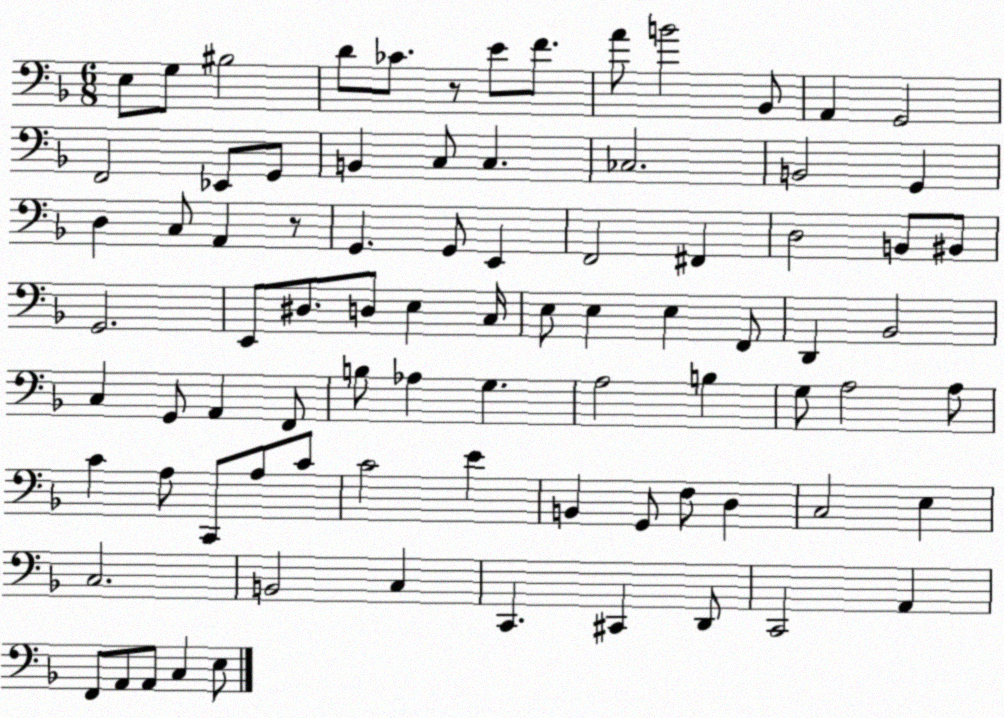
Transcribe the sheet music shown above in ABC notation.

X:1
T:
M:6/8
L:1/8
K:F clef=bass
E, G, ^B,4 | D _C3/2 z E F3/2 | A =B4 _B,, | A,,2 G,,4 |
F,,4 _E,, G,, | =B,,2 C, C,3 | _C,6 | =B,,4 G,,2 |
D,2 C, A,,2 z | G,,3 G,, E,,2 | F,,4 ^F,,2 | D,4 =B,, ^B,, |
G,,6 | E,, ^D,3/2 =D, E,2 C,/2 | E, E,2 E,2 F,, | D,,2 B,,4 |
C,2 G,, A,,2 F,, | =B, _A,2 G,3 | A,4 =B,2 | G, A,4 A, |
C2 A, C,, A, C | C4 E2 | =B,,2 G,, F, D,2 | C,4 E,2 |
C,6 | =B,,4 C,2 | C,,3 ^C,,2 D,, | C,,4 A,,2 |
F,, A,, A,, C,2 E, |]